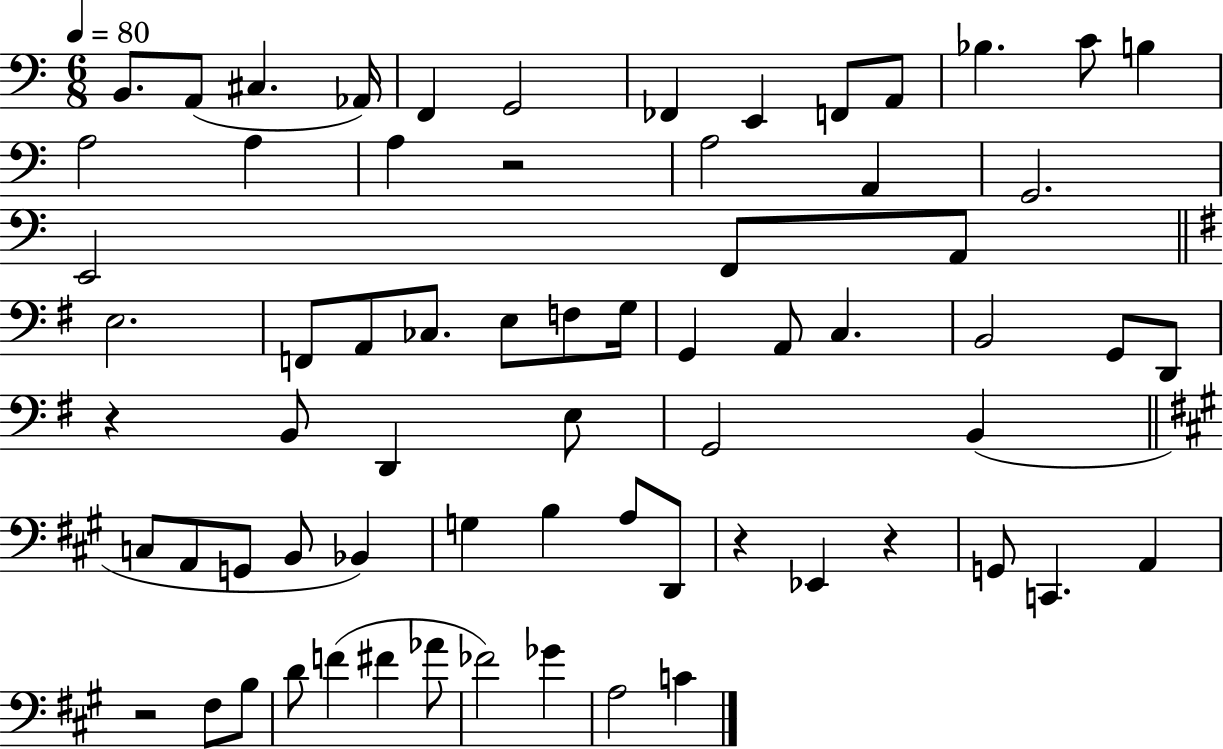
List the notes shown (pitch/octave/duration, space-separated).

B2/e. A2/e C#3/q. Ab2/s F2/q G2/h Fb2/q E2/q F2/e A2/e Bb3/q. C4/e B3/q A3/h A3/q A3/q R/h A3/h A2/q G2/h. E2/h F2/e A2/e E3/h. F2/e A2/e Cb3/e. E3/e F3/e G3/s G2/q A2/e C3/q. B2/h G2/e D2/e R/q B2/e D2/q E3/e G2/h B2/q C3/e A2/e G2/e B2/e Bb2/q G3/q B3/q A3/e D2/e R/q Eb2/q R/q G2/e C2/q. A2/q R/h F#3/e B3/e D4/e F4/q F#4/q Ab4/e Fb4/h Gb4/q A3/h C4/q